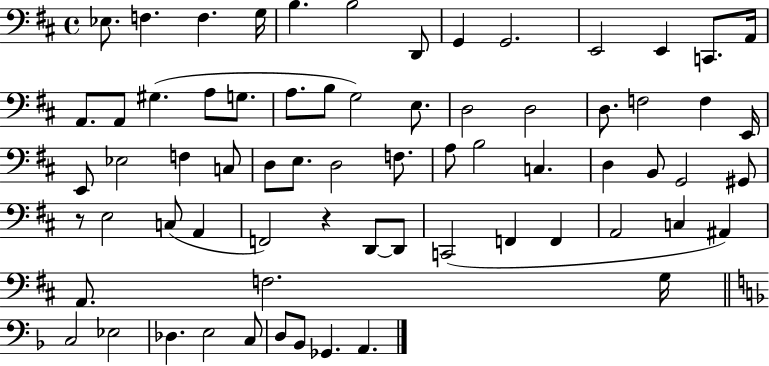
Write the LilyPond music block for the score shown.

{
  \clef bass
  \time 4/4
  \defaultTimeSignature
  \key d \major
  ees8. f4. f4. g16 | b4. b2 d,8 | g,4 g,2. | e,2 e,4 c,8. a,16 | \break a,8. a,8 gis4.( a8 g8. | a8. b8 g2) e8. | d2 d2 | d8. f2 f4 e,16 | \break e,8 ees2 f4 c8 | d8 e8. d2 f8. | a8 b2 c4. | d4 b,8 g,2 gis,8 | \break r8 e2 c8( a,4 | f,2) r4 d,8~ d,8 | c,2( f,4 f,4 | a,2 c4 ais,4) | \break a,8. f2. g16 | \bar "||" \break \key d \minor c2 ees2 | des4. e2 c8 | d8 bes,8 ges,4. a,4. | \bar "|."
}